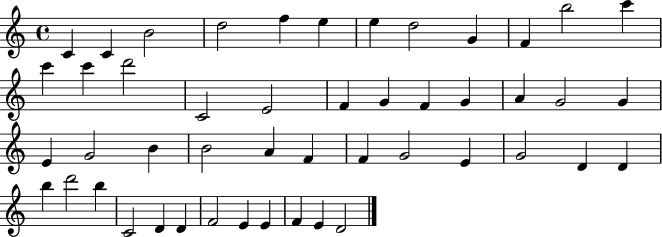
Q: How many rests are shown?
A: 0